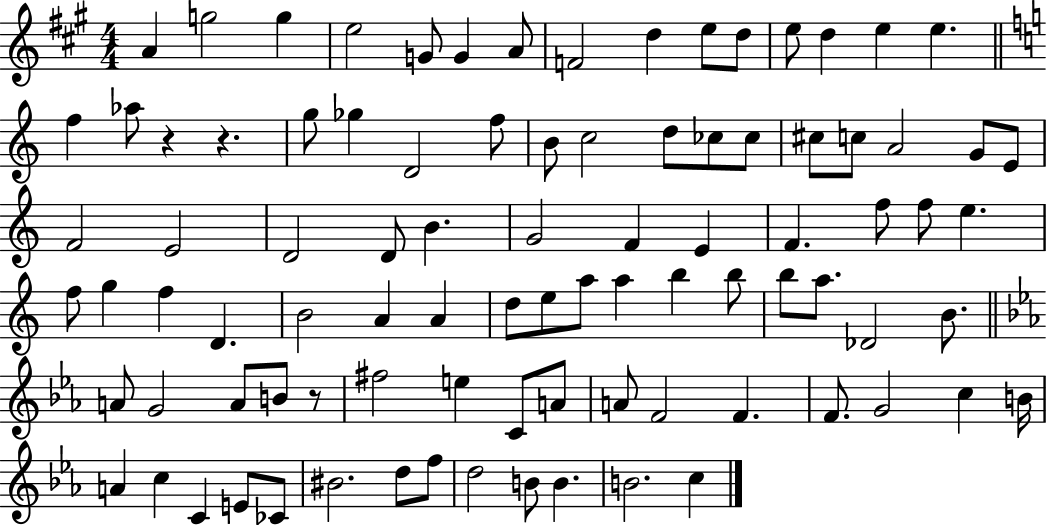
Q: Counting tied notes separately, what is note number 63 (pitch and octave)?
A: A4